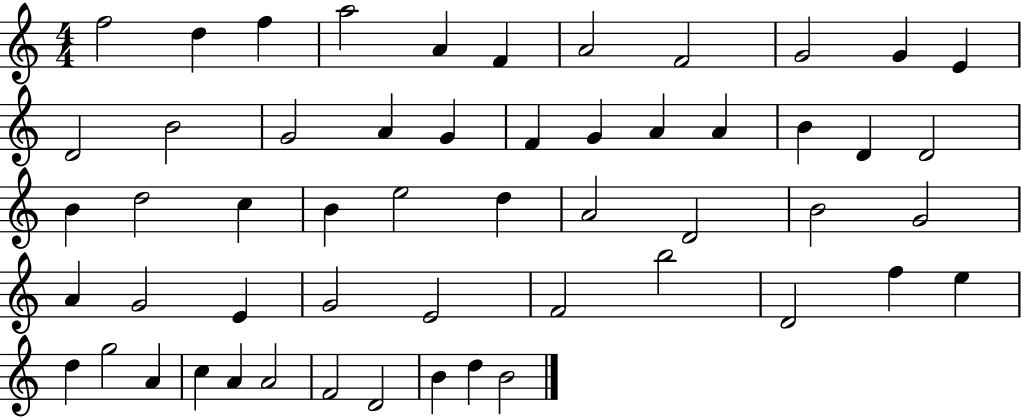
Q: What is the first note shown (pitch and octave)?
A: F5